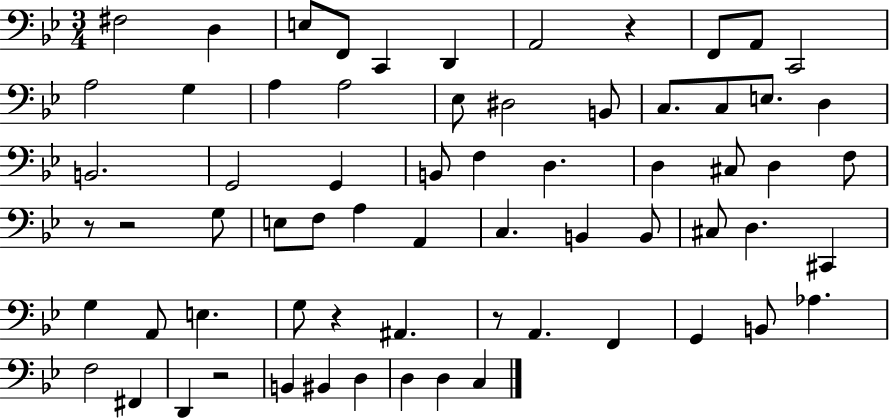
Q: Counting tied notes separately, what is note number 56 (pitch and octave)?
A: B2